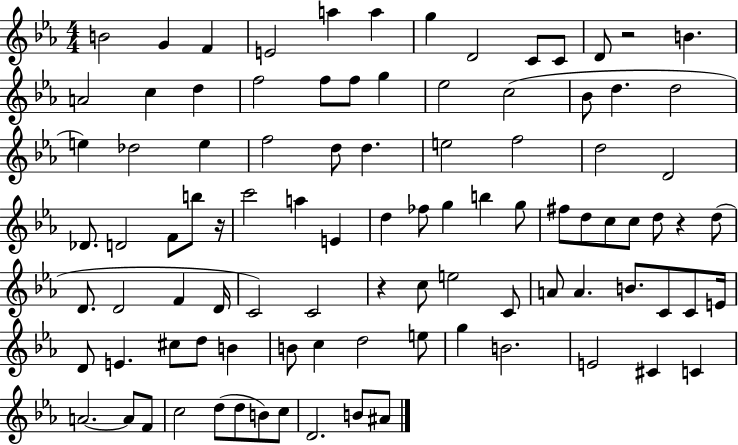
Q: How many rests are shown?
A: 4